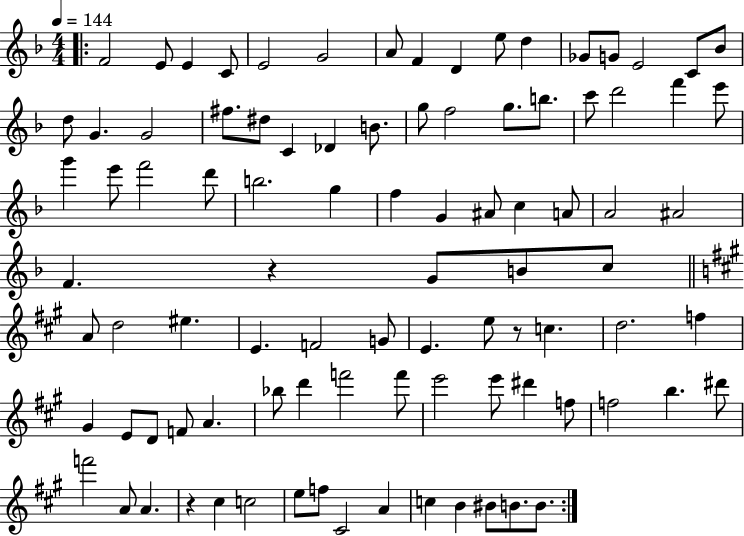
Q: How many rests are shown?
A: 3